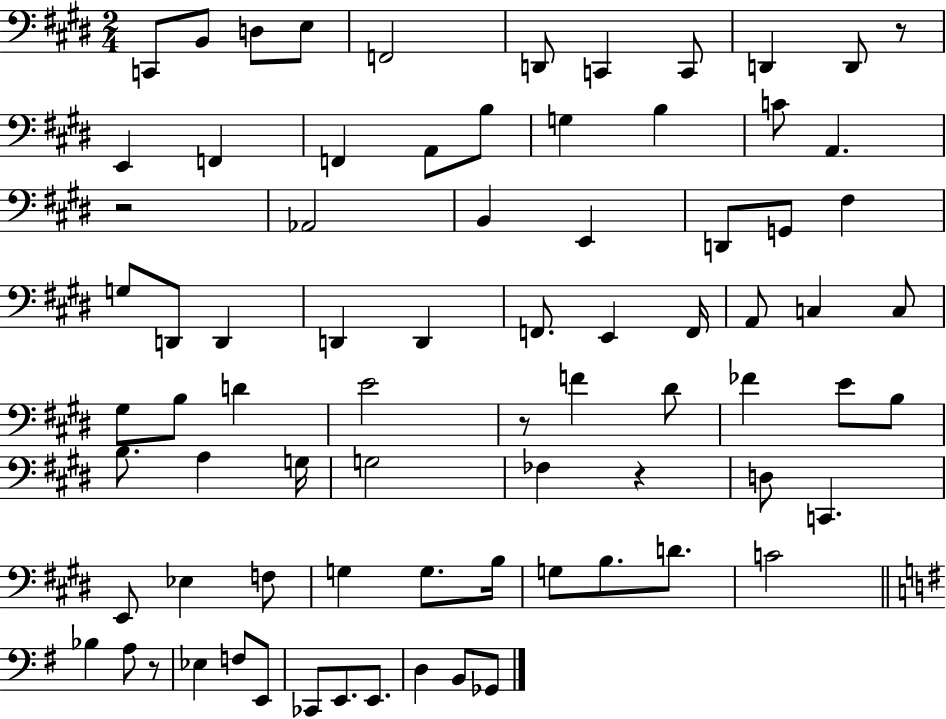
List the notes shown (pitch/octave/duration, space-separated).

C2/e B2/e D3/e E3/e F2/h D2/e C2/q C2/e D2/q D2/e R/e E2/q F2/q F2/q A2/e B3/e G3/q B3/q C4/e A2/q. R/h Ab2/h B2/q E2/q D2/e G2/e F#3/q G3/e D2/e D2/q D2/q D2/q F2/e. E2/q F2/s A2/e C3/q C3/e G#3/e B3/e D4/q E4/h R/e F4/q D#4/e Fb4/q E4/e B3/e B3/e. A3/q G3/s G3/h Fb3/q R/q D3/e C2/q. E2/e Eb3/q F3/e G3/q G3/e. B3/s G3/e B3/e. D4/e. C4/h Bb3/q A3/e R/e Eb3/q F3/e E2/e Cb2/e E2/e. E2/e. D3/q B2/e Gb2/e